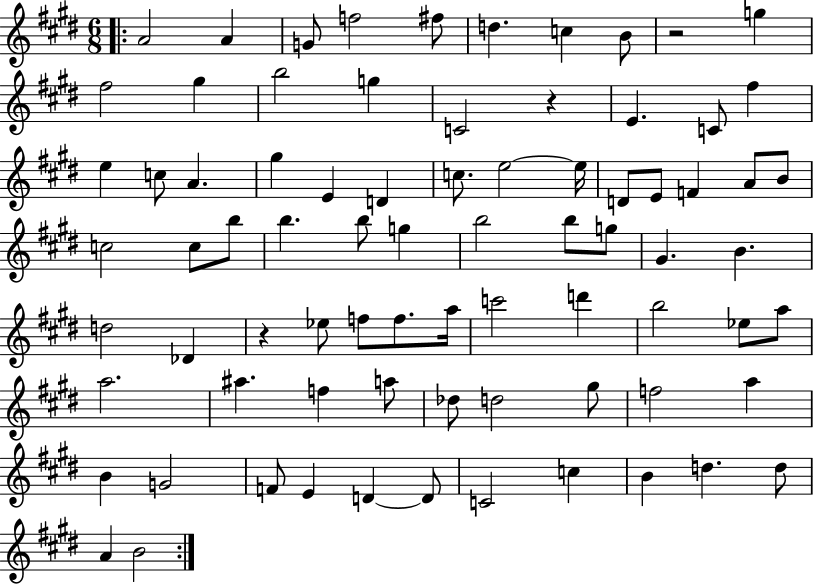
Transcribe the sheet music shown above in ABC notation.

X:1
T:
M:6/8
L:1/8
K:E
|: A4 A2 | =G =f4 ^f | =d3 =c2 B | z4 =g2 |
f4 g2 | b4 =g2 | =C4 z2 | E3 =C f2 |
e2 =c A3 | g2 E2 =D2 | =c3/2 e4- e/2 | =D E =F2 A B |
=c4 =c b | b3 b =g2 | b4 b =g | G3 B3 |
=d4 _D2 | z2 _e =f =f3/2 a/2 | =c'4 =d'2 | b4 _e a |
a6 | ^a3 =f2 =a | _d =d4 g | =f4 a2 |
B2 =G4 | =F E2 =D2- =D | =C4 =c2 | B2 =d3 =d |
A2 B4 :|